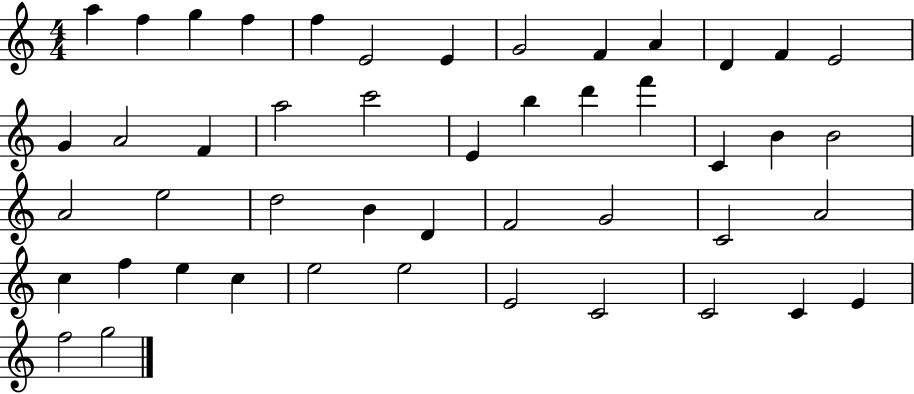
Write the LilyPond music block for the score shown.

{
  \clef treble
  \numericTimeSignature
  \time 4/4
  \key c \major
  a''4 f''4 g''4 f''4 | f''4 e'2 e'4 | g'2 f'4 a'4 | d'4 f'4 e'2 | \break g'4 a'2 f'4 | a''2 c'''2 | e'4 b''4 d'''4 f'''4 | c'4 b'4 b'2 | \break a'2 e''2 | d''2 b'4 d'4 | f'2 g'2 | c'2 a'2 | \break c''4 f''4 e''4 c''4 | e''2 e''2 | e'2 c'2 | c'2 c'4 e'4 | \break f''2 g''2 | \bar "|."
}